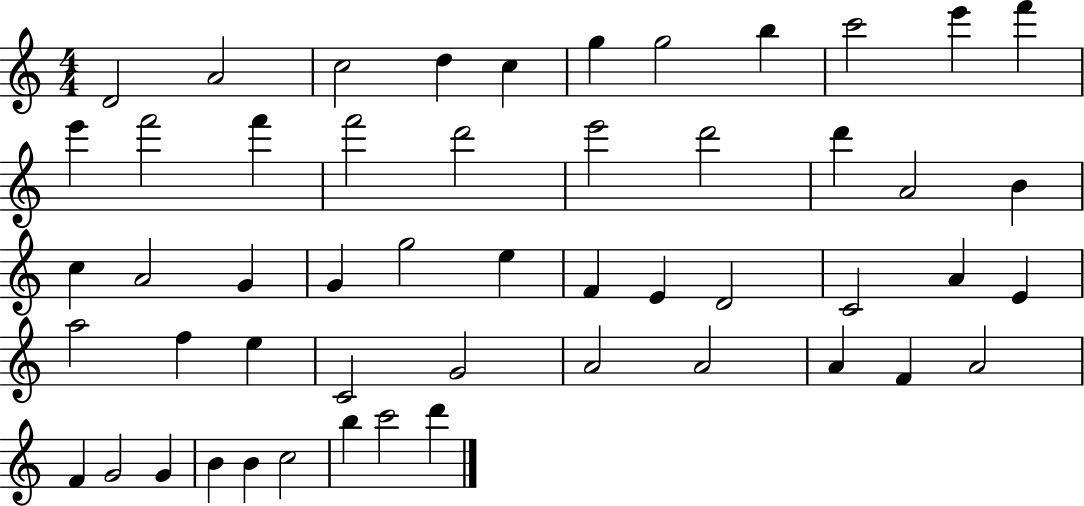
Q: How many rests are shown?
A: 0